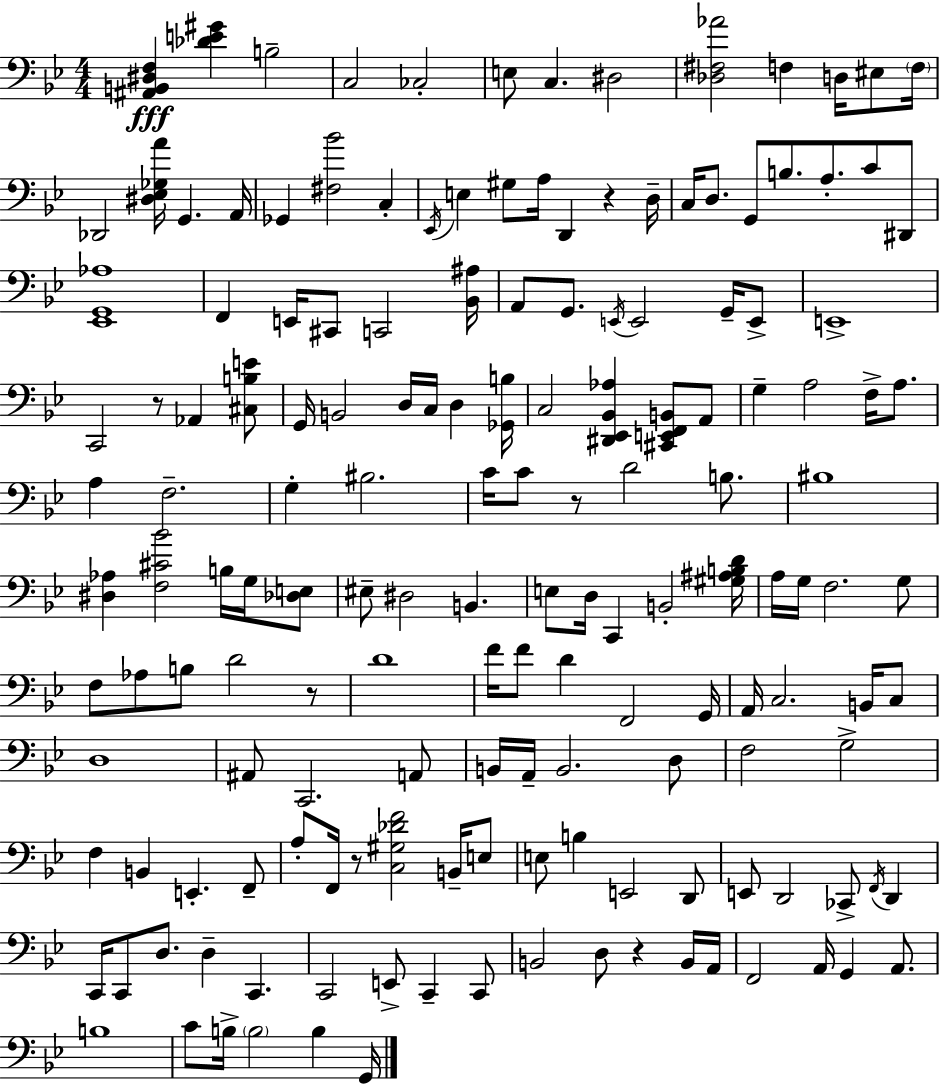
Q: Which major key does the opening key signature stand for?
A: Bb major